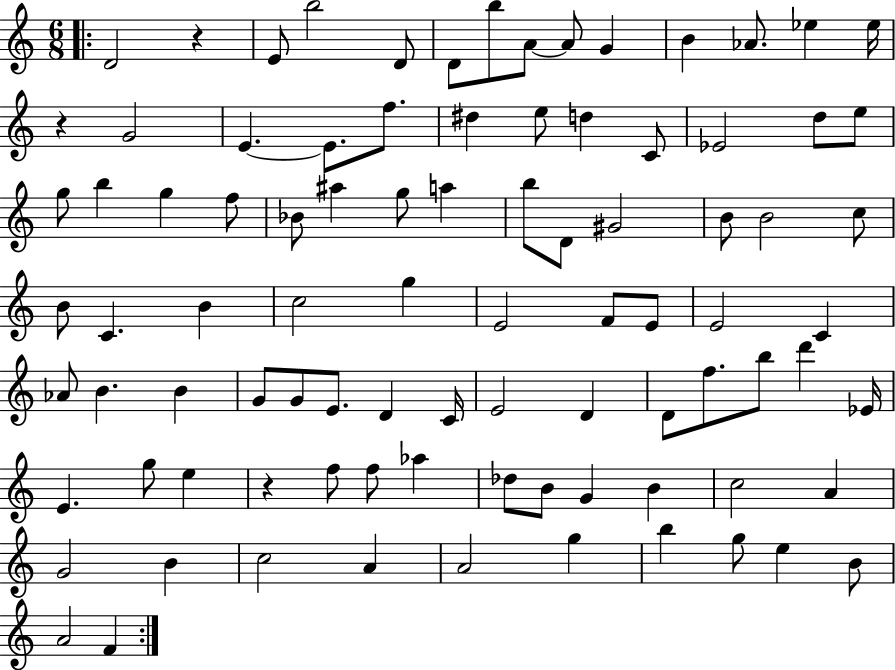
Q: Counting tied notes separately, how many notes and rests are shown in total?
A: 90